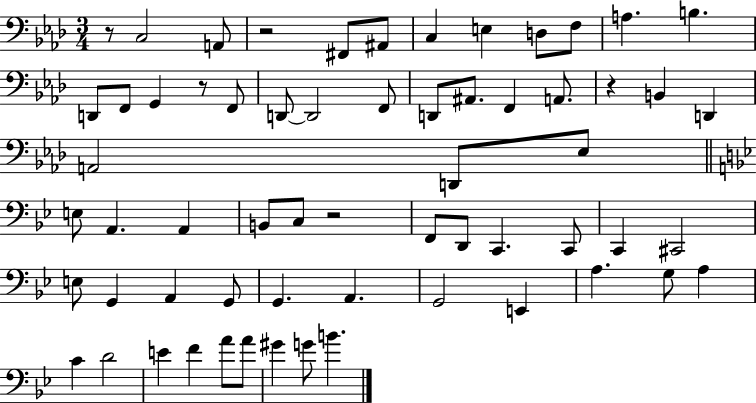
R/e C3/h A2/e R/h F#2/e A#2/e C3/q E3/q D3/e F3/e A3/q. B3/q. D2/e F2/e G2/q R/e F2/e D2/e D2/h F2/e D2/e A#2/e. F2/q A2/e. R/q B2/q D2/q A2/h D2/e Eb3/e E3/e A2/q. A2/q B2/e C3/e R/h F2/e D2/e C2/q. C2/e C2/q C#2/h E3/e G2/q A2/q G2/e G2/q. A2/q. G2/h E2/q A3/q. G3/e A3/q C4/q D4/h E4/q F4/q A4/e A4/e G#4/q G4/e B4/q.